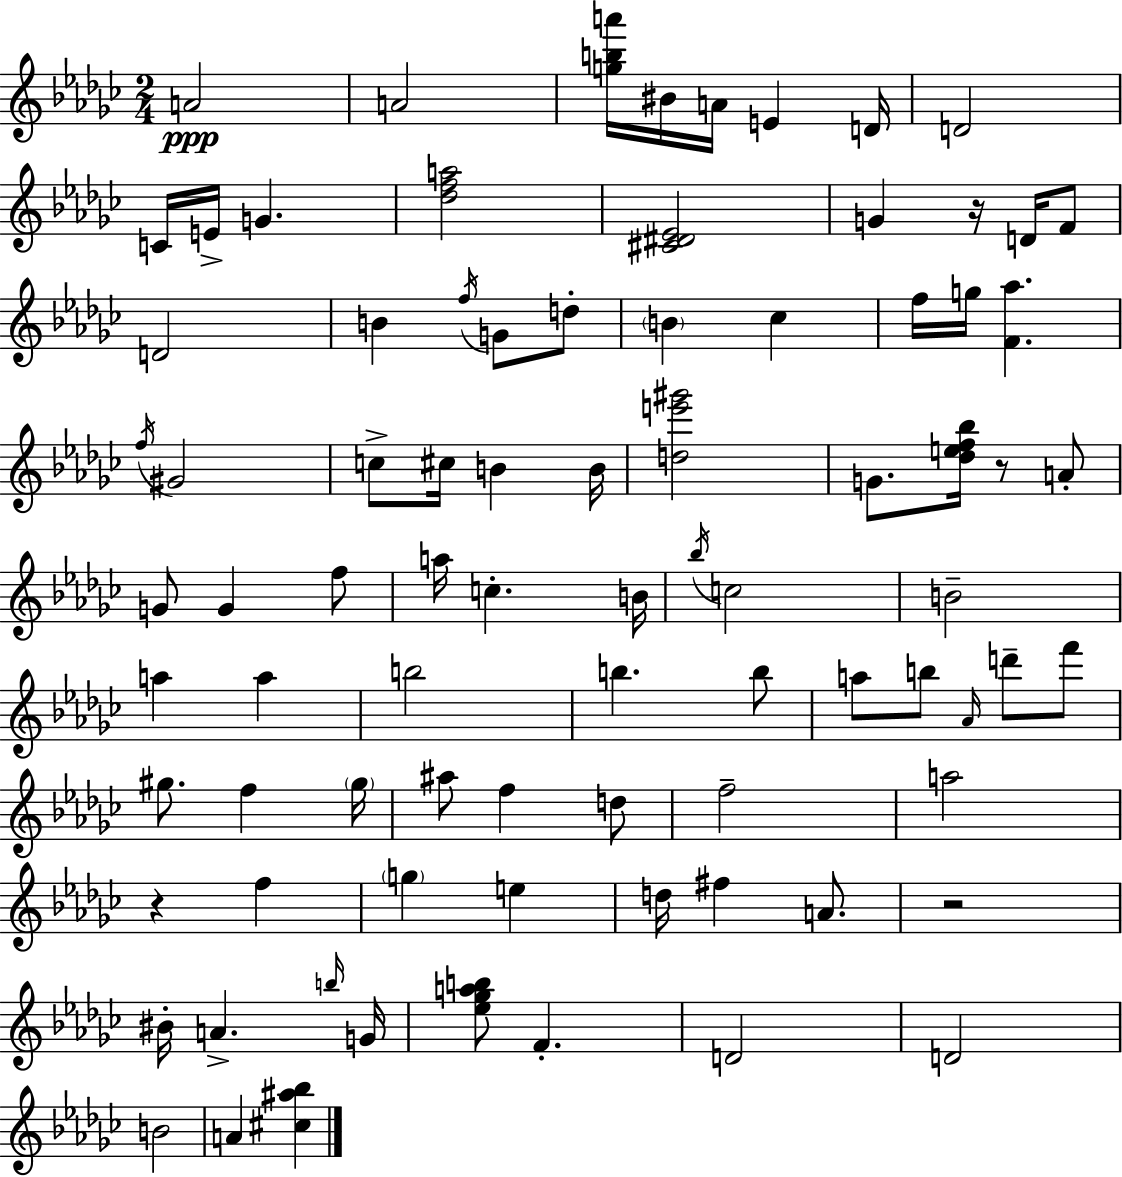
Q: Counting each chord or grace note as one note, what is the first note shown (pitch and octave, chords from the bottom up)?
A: A4